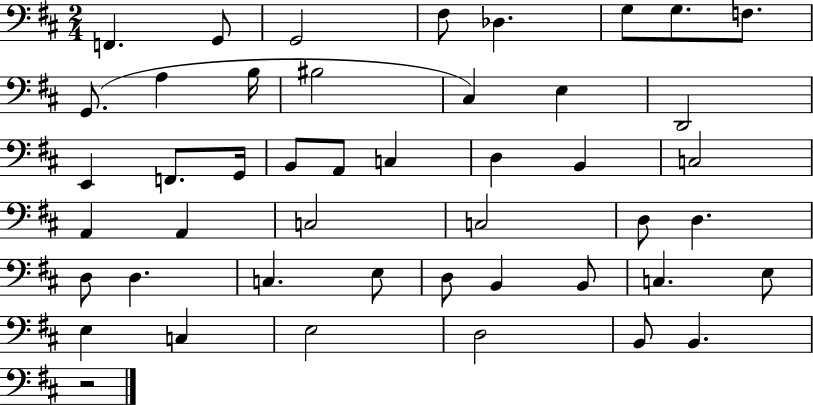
F2/q. G2/e G2/h F#3/e Db3/q. G3/e G3/e. F3/e. G2/e. A3/q B3/s B#3/h C#3/q E3/q D2/h E2/q F2/e. G2/s B2/e A2/e C3/q D3/q B2/q C3/h A2/q A2/q C3/h C3/h D3/e D3/q. D3/e D3/q. C3/q. E3/e D3/e B2/q B2/e C3/q. E3/e E3/q C3/q E3/h D3/h B2/e B2/q. R/h